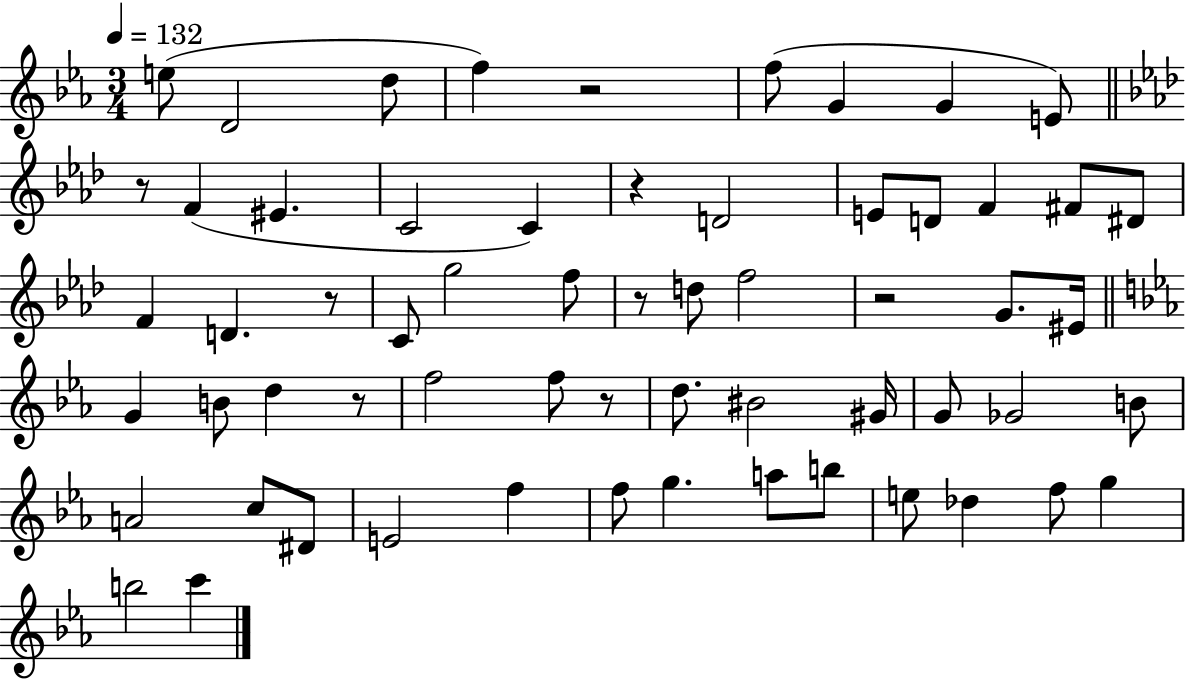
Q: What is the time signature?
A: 3/4